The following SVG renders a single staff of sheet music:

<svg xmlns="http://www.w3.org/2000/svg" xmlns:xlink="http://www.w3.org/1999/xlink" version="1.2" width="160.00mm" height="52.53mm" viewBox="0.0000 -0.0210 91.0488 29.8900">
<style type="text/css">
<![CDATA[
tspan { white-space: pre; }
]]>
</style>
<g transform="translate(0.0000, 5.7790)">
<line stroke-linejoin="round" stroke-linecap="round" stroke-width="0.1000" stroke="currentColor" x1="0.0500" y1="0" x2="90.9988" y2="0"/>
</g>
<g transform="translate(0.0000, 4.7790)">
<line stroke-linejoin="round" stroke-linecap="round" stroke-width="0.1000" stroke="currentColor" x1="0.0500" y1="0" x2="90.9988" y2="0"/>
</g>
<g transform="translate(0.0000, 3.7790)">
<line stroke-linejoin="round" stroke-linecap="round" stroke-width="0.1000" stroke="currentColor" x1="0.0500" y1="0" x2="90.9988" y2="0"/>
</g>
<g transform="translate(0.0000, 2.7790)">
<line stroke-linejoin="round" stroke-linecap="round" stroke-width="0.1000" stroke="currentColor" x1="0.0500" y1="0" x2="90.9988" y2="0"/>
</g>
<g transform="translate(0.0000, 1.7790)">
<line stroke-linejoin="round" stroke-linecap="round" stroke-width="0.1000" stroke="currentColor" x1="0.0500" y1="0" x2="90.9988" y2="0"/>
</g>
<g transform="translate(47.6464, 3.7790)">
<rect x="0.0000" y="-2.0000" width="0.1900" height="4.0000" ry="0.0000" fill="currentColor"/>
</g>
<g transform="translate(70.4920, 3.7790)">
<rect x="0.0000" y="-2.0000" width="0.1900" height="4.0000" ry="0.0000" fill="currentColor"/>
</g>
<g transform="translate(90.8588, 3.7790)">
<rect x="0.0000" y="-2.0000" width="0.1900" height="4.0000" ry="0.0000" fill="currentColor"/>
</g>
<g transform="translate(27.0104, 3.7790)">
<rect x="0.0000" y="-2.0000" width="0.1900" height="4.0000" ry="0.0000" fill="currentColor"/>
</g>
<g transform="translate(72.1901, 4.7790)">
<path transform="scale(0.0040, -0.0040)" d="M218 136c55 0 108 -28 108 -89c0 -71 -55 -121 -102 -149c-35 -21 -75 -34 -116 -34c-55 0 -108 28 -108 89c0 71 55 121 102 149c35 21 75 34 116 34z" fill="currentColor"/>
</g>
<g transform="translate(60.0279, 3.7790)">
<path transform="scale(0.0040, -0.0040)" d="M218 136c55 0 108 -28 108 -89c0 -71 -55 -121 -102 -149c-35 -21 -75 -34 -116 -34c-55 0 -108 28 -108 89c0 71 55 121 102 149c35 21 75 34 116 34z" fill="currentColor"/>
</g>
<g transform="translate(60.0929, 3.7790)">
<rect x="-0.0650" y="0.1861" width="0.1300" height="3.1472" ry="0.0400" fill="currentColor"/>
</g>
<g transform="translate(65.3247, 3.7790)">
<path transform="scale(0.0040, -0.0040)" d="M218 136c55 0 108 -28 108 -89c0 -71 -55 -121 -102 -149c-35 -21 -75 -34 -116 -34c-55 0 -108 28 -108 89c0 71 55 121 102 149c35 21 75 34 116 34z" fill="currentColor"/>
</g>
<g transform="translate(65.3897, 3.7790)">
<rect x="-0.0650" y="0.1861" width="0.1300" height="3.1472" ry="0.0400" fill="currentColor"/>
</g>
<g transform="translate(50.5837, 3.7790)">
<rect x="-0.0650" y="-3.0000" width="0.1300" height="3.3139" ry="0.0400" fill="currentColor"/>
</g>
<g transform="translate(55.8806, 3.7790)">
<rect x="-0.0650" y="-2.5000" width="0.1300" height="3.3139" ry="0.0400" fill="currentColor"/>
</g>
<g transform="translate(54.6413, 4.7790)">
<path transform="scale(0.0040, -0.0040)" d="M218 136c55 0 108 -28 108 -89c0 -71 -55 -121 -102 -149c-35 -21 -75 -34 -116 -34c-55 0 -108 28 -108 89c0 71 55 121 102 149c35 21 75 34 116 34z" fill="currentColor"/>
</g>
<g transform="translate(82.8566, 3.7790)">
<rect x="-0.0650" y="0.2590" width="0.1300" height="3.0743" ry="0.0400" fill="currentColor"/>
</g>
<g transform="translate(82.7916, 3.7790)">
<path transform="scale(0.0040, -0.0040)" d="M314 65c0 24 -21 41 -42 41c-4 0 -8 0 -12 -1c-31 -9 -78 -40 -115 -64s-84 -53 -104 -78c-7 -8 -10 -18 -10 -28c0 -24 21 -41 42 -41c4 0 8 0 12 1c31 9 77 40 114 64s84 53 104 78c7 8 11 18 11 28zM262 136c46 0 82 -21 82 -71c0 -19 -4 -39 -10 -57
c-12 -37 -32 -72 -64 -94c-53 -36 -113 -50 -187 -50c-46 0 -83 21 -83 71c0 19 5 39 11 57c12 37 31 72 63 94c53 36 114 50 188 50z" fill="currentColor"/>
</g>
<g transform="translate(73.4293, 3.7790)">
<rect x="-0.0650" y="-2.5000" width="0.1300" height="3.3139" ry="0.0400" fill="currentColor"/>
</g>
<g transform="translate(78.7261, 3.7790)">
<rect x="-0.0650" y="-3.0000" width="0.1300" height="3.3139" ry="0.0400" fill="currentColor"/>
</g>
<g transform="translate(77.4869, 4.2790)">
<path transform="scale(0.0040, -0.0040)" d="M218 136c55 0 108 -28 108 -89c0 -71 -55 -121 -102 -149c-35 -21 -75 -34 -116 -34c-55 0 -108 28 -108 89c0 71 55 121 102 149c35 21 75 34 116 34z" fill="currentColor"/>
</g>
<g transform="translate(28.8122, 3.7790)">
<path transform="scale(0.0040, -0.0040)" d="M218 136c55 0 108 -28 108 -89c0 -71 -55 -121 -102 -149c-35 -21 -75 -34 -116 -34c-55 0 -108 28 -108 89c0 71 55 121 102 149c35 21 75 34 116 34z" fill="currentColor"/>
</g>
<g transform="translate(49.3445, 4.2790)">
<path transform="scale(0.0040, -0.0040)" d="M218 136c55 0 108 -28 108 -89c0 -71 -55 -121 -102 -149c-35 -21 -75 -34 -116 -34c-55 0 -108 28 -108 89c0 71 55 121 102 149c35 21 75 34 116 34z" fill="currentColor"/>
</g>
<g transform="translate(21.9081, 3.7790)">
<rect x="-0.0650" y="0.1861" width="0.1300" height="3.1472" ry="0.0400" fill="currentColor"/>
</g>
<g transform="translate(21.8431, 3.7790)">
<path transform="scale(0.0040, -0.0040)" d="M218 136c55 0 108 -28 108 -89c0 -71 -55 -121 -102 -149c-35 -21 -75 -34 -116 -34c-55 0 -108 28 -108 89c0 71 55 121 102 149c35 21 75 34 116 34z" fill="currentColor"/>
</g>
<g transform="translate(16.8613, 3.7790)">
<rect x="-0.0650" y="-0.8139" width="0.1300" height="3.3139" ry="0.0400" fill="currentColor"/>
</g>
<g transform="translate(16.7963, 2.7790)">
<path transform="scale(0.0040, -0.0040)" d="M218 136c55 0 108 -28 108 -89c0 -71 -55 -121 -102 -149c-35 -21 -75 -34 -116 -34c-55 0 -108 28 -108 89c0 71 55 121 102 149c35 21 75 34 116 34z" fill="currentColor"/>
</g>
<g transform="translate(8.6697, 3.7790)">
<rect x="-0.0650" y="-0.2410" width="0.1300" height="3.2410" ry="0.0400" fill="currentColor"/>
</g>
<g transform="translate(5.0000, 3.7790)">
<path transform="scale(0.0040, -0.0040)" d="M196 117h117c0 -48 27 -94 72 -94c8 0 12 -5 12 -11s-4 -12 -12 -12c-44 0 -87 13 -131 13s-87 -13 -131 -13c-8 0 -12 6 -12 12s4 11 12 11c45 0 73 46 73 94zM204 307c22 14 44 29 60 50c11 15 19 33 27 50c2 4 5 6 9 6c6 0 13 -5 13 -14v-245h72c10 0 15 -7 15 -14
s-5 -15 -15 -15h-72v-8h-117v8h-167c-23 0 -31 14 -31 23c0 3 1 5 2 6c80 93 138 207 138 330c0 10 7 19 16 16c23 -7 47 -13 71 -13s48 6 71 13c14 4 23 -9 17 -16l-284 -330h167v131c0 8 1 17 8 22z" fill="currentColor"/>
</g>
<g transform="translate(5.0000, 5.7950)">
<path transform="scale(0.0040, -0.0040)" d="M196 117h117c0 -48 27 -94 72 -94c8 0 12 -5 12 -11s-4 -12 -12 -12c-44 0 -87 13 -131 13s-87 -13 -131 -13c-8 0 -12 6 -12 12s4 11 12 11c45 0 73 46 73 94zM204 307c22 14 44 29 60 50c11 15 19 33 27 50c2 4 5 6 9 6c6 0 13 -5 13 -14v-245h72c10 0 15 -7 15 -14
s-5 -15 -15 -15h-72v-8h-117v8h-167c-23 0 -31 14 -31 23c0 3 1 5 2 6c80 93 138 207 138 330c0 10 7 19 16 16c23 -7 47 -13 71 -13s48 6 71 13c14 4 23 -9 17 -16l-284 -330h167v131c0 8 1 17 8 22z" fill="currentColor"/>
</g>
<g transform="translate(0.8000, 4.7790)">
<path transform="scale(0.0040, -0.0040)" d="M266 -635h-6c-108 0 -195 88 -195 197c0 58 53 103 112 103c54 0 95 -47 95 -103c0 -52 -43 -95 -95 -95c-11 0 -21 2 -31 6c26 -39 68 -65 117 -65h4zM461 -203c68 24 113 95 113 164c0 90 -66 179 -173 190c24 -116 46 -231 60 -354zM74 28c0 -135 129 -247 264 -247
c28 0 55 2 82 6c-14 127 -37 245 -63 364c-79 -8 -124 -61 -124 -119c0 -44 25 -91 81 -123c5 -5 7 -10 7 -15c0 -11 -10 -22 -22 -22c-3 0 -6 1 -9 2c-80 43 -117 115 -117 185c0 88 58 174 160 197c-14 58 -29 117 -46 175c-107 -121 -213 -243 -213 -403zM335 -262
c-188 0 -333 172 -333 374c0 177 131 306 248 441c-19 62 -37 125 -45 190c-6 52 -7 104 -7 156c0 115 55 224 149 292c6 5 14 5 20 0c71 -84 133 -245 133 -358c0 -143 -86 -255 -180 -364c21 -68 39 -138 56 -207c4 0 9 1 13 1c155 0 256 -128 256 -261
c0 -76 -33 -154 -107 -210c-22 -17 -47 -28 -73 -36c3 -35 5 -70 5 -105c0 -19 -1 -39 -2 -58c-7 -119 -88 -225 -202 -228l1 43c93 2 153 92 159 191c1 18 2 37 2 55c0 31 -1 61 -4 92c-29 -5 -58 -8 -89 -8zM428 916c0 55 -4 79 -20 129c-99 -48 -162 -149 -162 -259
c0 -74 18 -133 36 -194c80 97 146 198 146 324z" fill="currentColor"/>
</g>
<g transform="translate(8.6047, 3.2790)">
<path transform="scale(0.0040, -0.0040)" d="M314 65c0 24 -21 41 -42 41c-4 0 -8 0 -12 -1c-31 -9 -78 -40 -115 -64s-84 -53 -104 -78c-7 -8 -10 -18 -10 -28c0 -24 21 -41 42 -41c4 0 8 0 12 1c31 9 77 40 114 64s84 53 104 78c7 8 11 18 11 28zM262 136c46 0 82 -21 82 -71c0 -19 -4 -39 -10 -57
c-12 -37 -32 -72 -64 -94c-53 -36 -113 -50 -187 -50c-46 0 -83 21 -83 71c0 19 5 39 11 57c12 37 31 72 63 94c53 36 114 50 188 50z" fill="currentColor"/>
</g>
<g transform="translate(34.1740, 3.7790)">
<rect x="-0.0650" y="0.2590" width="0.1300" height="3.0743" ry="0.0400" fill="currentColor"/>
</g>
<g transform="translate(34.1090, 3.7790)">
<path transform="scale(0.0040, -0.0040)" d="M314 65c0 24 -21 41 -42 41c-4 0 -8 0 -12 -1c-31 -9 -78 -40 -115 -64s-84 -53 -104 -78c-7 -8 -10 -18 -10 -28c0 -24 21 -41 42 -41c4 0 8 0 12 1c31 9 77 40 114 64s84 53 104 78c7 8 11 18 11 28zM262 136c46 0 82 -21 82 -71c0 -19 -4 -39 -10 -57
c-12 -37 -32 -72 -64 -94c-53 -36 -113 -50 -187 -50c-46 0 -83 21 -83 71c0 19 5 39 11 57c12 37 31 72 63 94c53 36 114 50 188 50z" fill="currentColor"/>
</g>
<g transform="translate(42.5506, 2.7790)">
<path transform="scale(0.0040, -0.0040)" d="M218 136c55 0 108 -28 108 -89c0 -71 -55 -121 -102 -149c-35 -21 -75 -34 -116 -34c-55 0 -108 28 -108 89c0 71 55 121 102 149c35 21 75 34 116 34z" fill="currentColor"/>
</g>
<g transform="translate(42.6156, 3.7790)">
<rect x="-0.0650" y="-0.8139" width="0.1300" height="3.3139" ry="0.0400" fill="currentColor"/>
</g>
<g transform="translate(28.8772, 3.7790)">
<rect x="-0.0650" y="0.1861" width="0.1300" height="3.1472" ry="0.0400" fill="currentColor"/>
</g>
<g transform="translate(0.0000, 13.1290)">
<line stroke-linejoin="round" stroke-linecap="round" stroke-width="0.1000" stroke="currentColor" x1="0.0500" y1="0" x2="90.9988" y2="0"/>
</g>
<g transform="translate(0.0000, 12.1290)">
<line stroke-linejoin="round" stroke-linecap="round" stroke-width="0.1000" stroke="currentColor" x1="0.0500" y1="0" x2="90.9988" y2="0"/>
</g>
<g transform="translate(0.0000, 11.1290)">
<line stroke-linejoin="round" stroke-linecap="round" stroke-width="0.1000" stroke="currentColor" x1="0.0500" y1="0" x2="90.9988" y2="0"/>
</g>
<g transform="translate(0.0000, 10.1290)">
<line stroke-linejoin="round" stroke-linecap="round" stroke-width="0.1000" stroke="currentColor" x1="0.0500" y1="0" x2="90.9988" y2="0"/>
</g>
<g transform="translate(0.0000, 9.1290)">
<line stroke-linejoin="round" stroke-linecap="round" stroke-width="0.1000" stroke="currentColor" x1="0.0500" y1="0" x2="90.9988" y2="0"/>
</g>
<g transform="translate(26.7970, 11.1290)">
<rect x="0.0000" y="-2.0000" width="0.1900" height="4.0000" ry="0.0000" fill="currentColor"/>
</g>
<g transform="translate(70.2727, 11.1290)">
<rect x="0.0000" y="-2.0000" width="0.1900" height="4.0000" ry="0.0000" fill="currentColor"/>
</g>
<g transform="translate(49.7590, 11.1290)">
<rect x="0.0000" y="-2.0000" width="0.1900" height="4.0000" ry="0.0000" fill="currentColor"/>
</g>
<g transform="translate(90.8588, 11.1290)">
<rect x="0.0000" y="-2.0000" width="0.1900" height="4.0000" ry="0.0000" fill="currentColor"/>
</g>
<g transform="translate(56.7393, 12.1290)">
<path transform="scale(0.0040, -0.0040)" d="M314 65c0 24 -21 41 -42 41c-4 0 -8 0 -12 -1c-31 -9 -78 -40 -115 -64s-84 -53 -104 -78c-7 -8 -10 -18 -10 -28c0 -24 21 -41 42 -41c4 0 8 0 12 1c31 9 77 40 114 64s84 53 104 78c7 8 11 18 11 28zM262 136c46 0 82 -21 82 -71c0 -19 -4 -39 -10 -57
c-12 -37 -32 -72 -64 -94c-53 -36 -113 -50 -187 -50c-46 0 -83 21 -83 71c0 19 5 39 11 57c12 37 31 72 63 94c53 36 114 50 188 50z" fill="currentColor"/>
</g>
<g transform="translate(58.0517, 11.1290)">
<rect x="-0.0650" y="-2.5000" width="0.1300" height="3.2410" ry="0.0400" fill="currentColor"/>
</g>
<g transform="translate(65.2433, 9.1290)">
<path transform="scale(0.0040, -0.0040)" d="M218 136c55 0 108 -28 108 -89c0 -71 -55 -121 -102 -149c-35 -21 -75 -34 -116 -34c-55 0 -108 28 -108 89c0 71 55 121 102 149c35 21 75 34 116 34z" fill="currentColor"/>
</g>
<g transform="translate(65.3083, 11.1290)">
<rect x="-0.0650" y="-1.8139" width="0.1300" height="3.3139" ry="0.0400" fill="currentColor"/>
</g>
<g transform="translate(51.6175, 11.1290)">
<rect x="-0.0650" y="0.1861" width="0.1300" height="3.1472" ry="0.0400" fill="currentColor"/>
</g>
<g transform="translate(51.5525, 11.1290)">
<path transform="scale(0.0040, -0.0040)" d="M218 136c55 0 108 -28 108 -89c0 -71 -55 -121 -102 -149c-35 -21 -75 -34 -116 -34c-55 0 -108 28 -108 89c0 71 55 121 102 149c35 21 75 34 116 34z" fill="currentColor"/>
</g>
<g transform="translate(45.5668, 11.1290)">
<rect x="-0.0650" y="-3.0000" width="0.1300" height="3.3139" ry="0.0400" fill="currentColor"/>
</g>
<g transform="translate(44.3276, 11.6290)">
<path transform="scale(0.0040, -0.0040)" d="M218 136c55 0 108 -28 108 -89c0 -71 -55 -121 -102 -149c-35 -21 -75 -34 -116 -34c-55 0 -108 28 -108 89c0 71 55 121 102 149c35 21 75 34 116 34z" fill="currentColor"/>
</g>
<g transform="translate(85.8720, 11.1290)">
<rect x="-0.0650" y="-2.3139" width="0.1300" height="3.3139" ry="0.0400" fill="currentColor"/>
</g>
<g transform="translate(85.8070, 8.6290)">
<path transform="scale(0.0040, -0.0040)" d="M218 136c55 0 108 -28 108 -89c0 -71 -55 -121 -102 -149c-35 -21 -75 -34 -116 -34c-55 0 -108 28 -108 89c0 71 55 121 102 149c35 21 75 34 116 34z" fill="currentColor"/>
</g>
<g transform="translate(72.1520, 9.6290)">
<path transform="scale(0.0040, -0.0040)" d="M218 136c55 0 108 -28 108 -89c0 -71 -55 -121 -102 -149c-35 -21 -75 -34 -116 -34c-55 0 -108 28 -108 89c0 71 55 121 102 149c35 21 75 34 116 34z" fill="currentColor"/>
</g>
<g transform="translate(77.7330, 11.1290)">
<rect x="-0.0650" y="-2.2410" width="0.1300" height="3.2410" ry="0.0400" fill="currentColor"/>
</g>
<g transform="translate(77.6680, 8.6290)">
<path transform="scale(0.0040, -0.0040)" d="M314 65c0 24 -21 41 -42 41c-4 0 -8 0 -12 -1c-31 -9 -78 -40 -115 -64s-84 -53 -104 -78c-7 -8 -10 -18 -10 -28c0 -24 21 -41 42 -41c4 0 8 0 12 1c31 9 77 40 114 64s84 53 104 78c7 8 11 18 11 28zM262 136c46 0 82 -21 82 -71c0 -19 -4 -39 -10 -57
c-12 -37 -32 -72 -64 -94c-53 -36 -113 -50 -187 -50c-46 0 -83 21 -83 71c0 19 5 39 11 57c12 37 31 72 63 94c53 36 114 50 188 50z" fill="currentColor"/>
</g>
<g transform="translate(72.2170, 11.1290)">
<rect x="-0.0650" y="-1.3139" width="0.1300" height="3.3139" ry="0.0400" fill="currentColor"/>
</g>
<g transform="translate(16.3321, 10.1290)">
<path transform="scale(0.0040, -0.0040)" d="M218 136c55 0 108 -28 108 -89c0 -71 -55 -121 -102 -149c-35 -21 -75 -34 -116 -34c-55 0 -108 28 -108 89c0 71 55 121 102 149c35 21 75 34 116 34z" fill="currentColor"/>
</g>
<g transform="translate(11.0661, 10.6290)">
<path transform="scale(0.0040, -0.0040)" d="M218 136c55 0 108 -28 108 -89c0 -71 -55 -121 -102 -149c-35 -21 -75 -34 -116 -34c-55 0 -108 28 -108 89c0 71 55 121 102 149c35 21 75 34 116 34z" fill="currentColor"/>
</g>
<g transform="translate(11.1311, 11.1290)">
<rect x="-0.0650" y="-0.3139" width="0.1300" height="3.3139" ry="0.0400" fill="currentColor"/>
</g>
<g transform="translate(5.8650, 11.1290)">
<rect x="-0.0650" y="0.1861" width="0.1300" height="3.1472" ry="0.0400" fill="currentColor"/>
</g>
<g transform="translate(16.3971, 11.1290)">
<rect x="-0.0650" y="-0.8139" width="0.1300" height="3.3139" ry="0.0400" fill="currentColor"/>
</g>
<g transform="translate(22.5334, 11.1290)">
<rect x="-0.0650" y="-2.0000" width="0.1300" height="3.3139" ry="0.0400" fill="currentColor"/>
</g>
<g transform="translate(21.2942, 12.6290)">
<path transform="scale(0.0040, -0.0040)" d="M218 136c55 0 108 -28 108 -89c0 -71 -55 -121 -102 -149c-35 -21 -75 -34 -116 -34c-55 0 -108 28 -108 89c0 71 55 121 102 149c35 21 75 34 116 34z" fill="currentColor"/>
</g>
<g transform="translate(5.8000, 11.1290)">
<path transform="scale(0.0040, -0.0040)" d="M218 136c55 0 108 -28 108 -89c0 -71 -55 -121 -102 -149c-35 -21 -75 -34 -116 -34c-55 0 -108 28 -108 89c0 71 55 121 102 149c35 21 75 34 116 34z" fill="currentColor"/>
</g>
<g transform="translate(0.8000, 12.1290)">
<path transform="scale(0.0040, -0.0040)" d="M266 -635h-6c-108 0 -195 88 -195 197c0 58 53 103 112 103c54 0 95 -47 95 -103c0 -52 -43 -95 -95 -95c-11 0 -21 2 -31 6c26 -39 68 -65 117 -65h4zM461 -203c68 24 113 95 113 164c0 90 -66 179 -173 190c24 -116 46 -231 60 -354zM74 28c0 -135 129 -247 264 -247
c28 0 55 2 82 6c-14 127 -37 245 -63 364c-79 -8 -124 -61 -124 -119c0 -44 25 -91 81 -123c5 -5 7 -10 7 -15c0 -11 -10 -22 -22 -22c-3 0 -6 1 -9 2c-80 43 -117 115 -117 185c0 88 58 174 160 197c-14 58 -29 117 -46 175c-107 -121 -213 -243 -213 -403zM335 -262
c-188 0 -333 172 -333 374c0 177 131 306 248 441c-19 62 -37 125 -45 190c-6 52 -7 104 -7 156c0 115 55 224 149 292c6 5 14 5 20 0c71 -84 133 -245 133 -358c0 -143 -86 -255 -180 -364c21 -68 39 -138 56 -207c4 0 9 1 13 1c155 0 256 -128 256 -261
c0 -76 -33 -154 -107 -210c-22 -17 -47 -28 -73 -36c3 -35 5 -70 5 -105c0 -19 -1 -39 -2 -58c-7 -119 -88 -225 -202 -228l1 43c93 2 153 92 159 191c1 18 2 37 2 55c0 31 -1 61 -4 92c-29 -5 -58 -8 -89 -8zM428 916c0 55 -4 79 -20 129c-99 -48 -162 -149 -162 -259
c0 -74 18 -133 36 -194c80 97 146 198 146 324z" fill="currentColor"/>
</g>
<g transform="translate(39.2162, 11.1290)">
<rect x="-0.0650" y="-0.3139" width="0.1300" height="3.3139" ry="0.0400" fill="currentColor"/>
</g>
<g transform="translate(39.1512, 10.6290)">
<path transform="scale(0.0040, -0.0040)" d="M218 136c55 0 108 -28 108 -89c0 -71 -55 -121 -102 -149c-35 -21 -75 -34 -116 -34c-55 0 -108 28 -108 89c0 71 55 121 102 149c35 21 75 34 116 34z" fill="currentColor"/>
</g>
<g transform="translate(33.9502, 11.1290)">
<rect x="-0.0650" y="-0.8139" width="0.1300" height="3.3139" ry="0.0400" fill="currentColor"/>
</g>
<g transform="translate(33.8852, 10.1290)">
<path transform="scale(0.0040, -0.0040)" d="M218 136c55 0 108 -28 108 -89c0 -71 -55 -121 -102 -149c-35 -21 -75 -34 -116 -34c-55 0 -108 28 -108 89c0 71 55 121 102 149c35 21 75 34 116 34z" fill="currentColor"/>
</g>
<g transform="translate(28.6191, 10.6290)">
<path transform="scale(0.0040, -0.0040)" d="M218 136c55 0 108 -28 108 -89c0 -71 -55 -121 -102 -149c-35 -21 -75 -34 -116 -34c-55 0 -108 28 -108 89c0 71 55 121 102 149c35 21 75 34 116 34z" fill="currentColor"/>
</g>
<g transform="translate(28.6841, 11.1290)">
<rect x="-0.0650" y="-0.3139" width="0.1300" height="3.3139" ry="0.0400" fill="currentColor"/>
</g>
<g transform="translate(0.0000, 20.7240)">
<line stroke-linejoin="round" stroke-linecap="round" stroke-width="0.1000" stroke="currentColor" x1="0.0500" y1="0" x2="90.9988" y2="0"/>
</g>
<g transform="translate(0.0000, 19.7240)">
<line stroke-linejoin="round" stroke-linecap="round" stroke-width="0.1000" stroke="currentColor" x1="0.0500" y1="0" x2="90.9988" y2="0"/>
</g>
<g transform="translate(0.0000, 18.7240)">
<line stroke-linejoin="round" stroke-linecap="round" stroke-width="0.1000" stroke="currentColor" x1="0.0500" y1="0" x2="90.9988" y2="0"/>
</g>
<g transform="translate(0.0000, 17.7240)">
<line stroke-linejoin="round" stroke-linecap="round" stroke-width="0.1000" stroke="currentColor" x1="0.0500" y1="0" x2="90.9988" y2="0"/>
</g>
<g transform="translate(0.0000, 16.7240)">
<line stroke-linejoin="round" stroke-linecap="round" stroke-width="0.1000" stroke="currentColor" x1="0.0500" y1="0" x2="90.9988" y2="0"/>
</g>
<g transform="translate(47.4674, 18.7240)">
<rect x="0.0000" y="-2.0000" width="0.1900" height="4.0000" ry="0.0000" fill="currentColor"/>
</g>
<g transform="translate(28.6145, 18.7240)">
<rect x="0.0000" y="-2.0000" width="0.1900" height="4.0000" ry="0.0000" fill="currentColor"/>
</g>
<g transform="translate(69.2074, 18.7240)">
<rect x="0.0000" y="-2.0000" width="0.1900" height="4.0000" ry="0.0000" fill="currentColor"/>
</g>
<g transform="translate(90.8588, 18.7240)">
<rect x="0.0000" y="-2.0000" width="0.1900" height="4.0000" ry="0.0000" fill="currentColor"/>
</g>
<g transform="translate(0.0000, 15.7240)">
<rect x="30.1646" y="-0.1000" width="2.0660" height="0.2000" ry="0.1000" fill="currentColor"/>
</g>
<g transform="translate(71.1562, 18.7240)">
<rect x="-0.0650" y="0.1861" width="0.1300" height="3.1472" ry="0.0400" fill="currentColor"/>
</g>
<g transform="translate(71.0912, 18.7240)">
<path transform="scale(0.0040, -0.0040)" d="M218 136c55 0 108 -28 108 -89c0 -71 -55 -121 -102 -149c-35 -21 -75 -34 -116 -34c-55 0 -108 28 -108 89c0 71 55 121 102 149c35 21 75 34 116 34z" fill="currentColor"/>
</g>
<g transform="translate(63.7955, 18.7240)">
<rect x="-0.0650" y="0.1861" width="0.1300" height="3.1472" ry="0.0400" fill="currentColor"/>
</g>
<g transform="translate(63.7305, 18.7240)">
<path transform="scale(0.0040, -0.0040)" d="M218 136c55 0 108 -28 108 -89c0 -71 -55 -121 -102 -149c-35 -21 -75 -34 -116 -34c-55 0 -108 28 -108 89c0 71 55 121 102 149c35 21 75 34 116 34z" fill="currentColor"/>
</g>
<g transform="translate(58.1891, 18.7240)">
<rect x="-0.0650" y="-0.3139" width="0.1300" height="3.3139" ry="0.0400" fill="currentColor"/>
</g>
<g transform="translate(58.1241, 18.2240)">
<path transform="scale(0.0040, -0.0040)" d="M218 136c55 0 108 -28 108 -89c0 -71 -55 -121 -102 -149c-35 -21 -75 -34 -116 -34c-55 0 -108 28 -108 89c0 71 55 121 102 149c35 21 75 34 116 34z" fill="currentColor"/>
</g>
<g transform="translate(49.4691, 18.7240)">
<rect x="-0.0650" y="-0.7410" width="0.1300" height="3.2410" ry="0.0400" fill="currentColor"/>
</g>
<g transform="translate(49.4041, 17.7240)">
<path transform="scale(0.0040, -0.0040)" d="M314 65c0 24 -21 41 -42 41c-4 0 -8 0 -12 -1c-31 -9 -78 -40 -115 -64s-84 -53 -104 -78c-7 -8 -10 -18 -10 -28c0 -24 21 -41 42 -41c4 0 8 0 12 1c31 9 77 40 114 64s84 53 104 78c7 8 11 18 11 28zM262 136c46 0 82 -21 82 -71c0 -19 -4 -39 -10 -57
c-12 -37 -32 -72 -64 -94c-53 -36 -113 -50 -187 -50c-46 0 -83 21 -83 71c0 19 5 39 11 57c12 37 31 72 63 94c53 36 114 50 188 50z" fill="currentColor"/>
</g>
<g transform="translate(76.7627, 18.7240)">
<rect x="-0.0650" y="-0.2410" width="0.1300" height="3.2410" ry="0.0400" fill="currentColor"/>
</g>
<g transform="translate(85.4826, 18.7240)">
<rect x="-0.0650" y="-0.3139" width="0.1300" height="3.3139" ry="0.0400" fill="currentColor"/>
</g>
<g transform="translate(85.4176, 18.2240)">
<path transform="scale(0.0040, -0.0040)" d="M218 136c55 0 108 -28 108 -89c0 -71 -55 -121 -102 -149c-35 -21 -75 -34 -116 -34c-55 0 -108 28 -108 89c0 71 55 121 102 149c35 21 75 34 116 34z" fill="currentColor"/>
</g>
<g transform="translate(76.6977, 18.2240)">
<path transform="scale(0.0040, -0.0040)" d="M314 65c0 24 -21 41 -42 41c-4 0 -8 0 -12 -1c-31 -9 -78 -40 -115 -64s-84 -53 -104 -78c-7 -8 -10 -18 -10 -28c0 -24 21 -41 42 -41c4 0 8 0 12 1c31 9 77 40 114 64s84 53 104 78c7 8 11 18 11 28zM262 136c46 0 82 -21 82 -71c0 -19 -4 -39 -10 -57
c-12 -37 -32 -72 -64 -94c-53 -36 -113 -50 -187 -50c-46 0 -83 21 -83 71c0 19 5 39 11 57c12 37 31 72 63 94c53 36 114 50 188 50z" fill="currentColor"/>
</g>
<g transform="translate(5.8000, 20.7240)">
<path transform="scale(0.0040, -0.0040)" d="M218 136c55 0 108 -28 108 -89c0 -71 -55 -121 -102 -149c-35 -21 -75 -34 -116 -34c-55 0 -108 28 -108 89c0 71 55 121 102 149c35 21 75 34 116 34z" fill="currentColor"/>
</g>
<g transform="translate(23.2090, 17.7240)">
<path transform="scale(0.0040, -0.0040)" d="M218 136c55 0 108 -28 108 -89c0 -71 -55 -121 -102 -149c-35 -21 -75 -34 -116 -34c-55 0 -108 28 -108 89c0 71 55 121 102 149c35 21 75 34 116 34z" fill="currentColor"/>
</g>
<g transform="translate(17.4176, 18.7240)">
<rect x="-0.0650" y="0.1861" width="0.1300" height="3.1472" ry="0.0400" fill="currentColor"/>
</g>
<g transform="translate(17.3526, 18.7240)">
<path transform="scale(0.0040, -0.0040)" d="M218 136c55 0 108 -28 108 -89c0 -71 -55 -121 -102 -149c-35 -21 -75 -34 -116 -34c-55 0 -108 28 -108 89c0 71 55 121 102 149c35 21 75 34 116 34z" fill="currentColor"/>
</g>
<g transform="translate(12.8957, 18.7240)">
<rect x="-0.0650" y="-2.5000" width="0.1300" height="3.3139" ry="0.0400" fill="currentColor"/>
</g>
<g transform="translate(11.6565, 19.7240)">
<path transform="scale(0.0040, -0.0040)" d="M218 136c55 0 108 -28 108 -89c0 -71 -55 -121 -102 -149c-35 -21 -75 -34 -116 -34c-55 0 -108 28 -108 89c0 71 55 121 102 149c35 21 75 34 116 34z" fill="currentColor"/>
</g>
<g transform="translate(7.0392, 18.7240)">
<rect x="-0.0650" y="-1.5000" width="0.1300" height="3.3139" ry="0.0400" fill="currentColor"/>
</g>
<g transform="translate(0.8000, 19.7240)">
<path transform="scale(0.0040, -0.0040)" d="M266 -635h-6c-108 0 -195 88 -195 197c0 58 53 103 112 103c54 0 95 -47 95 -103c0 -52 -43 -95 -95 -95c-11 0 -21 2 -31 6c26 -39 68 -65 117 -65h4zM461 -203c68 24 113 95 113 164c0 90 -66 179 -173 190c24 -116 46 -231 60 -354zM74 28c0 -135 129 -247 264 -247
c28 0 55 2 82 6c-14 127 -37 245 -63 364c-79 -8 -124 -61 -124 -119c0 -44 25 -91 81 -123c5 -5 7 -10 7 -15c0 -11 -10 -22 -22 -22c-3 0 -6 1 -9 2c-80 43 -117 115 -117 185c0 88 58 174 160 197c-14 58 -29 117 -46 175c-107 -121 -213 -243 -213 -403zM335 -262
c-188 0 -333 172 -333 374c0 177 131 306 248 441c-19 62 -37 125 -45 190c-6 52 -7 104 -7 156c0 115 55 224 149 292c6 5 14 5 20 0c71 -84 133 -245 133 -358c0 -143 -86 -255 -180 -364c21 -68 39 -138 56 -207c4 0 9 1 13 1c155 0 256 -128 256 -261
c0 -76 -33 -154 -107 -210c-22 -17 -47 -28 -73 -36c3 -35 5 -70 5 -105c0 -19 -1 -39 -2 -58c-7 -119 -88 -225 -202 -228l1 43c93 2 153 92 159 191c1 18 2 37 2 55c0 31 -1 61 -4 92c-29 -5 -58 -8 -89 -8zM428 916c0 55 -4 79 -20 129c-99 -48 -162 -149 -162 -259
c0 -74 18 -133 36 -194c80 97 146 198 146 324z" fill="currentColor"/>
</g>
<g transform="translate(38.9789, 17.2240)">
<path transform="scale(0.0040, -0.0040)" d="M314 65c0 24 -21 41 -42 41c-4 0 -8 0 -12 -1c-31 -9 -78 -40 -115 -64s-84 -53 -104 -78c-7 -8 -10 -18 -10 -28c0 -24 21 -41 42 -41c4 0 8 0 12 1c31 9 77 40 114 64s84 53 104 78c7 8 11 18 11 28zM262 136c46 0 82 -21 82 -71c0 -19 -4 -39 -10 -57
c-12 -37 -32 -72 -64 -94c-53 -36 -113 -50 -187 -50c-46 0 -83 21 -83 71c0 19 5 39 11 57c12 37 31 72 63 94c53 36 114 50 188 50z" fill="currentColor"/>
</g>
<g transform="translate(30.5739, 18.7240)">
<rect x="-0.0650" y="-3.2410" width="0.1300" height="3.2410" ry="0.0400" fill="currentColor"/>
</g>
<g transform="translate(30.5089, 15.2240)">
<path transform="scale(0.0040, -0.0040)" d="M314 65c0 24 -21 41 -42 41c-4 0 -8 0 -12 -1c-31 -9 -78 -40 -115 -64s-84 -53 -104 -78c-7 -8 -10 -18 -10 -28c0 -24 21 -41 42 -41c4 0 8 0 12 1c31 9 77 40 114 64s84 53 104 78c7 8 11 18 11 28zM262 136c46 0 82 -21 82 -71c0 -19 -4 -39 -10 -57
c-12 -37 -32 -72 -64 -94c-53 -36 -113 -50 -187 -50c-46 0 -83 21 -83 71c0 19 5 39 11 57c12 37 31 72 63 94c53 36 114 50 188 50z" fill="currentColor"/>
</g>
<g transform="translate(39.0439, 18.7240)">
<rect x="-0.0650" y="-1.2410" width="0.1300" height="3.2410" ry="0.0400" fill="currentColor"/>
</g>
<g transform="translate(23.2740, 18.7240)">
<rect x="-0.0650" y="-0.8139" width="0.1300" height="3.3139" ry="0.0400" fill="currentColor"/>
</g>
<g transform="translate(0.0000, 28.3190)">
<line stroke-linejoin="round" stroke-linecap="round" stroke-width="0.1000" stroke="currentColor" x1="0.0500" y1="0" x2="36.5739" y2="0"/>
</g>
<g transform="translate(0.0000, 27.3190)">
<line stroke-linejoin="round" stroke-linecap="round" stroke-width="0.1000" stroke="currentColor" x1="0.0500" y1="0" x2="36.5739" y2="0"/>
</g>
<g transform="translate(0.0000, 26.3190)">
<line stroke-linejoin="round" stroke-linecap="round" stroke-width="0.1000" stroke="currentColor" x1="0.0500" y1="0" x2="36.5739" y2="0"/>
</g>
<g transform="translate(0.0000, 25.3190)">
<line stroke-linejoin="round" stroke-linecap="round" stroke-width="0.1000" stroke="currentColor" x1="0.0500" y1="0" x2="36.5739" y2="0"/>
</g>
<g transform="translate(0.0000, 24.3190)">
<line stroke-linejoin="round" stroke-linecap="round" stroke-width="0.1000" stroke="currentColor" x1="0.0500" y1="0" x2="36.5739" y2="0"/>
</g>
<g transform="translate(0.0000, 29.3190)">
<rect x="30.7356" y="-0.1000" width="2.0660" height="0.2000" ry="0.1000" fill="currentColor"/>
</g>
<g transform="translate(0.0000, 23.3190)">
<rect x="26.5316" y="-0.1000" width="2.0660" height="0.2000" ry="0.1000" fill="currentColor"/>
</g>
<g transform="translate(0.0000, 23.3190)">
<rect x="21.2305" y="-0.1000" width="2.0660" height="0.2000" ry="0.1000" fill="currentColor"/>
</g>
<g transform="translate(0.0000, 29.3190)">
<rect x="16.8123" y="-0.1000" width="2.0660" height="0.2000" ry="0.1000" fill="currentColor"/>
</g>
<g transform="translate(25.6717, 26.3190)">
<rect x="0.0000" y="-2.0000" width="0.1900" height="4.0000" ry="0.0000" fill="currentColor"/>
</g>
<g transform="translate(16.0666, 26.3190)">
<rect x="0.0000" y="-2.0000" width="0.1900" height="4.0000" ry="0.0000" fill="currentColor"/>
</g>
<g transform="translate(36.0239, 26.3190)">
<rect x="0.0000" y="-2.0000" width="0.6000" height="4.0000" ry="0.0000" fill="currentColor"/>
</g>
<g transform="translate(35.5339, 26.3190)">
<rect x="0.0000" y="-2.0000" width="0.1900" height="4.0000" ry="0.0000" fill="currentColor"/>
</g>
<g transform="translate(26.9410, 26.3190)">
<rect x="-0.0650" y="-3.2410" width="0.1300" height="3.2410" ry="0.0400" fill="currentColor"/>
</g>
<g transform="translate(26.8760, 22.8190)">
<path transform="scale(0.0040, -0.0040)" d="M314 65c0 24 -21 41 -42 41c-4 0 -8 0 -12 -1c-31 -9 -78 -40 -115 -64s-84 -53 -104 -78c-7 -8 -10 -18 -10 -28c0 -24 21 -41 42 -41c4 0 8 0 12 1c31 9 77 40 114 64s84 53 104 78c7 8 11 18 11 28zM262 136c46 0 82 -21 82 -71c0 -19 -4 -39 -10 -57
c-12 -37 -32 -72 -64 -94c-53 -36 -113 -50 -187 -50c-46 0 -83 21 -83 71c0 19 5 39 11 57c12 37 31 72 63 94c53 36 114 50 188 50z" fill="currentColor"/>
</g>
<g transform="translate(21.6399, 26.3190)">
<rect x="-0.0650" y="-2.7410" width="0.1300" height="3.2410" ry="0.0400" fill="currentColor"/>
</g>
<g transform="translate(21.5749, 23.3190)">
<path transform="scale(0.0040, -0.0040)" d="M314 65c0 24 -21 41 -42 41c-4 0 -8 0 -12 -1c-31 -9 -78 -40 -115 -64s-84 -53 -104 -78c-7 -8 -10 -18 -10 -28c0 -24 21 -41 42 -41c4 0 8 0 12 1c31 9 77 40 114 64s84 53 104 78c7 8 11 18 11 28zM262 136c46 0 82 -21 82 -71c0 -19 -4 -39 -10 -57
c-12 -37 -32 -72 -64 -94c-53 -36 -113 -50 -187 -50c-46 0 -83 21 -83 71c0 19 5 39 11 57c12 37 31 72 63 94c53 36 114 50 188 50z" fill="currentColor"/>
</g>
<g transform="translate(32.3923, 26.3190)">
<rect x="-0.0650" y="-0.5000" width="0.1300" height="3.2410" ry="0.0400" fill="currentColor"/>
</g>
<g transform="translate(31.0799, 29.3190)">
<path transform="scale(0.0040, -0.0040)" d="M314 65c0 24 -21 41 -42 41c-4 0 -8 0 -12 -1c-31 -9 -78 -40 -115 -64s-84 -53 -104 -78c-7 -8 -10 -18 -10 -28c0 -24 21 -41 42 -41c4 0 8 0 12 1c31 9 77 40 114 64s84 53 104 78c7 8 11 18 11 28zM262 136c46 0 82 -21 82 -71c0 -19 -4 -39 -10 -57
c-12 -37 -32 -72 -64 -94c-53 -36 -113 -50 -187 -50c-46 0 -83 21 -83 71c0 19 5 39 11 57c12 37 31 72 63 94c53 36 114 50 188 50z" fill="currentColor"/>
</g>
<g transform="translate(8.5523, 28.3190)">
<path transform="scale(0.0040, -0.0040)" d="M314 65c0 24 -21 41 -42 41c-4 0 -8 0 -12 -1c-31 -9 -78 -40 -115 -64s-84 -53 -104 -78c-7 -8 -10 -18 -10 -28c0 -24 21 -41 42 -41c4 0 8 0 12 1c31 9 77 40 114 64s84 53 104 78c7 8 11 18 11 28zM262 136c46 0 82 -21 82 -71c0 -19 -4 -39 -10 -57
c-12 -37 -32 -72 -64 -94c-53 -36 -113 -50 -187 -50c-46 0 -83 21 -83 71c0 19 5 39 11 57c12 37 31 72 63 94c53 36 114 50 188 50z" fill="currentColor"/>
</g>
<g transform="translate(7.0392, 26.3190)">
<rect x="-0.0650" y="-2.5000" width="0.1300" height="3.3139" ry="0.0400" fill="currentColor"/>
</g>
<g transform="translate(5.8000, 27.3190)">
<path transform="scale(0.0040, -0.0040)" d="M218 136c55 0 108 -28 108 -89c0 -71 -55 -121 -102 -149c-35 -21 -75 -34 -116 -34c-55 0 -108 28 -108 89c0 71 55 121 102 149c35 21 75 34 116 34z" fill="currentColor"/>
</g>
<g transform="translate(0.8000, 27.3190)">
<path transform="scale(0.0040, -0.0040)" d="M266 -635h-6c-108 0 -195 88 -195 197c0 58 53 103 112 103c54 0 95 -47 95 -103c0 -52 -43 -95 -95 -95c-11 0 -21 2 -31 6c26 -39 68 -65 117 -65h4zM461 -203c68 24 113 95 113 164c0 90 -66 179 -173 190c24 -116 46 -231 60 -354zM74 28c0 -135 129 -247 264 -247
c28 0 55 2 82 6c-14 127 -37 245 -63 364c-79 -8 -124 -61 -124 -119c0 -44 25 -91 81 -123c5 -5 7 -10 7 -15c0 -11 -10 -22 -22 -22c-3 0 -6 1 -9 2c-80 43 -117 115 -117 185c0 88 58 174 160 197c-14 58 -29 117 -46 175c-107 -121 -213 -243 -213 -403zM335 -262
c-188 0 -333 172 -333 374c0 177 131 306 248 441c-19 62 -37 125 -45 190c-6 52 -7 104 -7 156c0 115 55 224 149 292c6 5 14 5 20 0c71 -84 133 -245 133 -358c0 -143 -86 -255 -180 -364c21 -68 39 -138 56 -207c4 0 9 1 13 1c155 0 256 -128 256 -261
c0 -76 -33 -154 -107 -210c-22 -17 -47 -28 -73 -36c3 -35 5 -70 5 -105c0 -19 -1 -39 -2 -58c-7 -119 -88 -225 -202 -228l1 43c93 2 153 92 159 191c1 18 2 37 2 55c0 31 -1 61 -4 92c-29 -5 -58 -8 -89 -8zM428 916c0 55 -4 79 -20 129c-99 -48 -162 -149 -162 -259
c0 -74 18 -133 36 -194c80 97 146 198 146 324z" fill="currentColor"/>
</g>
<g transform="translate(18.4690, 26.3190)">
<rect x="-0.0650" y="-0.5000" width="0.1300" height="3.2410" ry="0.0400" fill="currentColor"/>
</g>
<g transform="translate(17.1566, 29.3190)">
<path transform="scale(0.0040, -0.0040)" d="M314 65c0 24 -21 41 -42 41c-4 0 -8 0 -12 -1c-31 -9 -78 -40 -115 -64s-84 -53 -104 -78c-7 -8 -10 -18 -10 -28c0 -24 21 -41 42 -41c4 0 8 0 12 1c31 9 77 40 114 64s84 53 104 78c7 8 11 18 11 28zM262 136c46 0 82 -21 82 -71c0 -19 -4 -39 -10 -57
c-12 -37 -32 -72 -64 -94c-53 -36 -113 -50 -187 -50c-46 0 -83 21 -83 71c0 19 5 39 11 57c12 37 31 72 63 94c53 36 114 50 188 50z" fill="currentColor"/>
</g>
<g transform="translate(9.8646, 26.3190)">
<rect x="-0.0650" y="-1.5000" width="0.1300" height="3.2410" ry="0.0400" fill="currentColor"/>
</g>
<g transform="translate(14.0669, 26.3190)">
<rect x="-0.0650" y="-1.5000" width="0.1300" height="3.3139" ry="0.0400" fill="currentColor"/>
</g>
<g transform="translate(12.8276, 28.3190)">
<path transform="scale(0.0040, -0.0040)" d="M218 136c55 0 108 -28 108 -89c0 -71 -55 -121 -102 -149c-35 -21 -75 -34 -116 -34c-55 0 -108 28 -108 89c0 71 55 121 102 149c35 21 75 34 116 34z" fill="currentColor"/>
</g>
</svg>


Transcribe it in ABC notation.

X:1
T:
M:4/4
L:1/8
K:C
c4 d2 B2 | B2 B4 d2 | A2 G2 B2 B2 | G2 A2 B4 |
B2 c2 d2 F2 | c2 d2 c2 A2 | B2 G4 f2 | e2 g4 g2 |
E2 G2 B2 d2 | b4 e4 | d4 c2 B2 | B2 c4 c2 |
G2 E4 E2 | C4 a4 | b4 C4 |]